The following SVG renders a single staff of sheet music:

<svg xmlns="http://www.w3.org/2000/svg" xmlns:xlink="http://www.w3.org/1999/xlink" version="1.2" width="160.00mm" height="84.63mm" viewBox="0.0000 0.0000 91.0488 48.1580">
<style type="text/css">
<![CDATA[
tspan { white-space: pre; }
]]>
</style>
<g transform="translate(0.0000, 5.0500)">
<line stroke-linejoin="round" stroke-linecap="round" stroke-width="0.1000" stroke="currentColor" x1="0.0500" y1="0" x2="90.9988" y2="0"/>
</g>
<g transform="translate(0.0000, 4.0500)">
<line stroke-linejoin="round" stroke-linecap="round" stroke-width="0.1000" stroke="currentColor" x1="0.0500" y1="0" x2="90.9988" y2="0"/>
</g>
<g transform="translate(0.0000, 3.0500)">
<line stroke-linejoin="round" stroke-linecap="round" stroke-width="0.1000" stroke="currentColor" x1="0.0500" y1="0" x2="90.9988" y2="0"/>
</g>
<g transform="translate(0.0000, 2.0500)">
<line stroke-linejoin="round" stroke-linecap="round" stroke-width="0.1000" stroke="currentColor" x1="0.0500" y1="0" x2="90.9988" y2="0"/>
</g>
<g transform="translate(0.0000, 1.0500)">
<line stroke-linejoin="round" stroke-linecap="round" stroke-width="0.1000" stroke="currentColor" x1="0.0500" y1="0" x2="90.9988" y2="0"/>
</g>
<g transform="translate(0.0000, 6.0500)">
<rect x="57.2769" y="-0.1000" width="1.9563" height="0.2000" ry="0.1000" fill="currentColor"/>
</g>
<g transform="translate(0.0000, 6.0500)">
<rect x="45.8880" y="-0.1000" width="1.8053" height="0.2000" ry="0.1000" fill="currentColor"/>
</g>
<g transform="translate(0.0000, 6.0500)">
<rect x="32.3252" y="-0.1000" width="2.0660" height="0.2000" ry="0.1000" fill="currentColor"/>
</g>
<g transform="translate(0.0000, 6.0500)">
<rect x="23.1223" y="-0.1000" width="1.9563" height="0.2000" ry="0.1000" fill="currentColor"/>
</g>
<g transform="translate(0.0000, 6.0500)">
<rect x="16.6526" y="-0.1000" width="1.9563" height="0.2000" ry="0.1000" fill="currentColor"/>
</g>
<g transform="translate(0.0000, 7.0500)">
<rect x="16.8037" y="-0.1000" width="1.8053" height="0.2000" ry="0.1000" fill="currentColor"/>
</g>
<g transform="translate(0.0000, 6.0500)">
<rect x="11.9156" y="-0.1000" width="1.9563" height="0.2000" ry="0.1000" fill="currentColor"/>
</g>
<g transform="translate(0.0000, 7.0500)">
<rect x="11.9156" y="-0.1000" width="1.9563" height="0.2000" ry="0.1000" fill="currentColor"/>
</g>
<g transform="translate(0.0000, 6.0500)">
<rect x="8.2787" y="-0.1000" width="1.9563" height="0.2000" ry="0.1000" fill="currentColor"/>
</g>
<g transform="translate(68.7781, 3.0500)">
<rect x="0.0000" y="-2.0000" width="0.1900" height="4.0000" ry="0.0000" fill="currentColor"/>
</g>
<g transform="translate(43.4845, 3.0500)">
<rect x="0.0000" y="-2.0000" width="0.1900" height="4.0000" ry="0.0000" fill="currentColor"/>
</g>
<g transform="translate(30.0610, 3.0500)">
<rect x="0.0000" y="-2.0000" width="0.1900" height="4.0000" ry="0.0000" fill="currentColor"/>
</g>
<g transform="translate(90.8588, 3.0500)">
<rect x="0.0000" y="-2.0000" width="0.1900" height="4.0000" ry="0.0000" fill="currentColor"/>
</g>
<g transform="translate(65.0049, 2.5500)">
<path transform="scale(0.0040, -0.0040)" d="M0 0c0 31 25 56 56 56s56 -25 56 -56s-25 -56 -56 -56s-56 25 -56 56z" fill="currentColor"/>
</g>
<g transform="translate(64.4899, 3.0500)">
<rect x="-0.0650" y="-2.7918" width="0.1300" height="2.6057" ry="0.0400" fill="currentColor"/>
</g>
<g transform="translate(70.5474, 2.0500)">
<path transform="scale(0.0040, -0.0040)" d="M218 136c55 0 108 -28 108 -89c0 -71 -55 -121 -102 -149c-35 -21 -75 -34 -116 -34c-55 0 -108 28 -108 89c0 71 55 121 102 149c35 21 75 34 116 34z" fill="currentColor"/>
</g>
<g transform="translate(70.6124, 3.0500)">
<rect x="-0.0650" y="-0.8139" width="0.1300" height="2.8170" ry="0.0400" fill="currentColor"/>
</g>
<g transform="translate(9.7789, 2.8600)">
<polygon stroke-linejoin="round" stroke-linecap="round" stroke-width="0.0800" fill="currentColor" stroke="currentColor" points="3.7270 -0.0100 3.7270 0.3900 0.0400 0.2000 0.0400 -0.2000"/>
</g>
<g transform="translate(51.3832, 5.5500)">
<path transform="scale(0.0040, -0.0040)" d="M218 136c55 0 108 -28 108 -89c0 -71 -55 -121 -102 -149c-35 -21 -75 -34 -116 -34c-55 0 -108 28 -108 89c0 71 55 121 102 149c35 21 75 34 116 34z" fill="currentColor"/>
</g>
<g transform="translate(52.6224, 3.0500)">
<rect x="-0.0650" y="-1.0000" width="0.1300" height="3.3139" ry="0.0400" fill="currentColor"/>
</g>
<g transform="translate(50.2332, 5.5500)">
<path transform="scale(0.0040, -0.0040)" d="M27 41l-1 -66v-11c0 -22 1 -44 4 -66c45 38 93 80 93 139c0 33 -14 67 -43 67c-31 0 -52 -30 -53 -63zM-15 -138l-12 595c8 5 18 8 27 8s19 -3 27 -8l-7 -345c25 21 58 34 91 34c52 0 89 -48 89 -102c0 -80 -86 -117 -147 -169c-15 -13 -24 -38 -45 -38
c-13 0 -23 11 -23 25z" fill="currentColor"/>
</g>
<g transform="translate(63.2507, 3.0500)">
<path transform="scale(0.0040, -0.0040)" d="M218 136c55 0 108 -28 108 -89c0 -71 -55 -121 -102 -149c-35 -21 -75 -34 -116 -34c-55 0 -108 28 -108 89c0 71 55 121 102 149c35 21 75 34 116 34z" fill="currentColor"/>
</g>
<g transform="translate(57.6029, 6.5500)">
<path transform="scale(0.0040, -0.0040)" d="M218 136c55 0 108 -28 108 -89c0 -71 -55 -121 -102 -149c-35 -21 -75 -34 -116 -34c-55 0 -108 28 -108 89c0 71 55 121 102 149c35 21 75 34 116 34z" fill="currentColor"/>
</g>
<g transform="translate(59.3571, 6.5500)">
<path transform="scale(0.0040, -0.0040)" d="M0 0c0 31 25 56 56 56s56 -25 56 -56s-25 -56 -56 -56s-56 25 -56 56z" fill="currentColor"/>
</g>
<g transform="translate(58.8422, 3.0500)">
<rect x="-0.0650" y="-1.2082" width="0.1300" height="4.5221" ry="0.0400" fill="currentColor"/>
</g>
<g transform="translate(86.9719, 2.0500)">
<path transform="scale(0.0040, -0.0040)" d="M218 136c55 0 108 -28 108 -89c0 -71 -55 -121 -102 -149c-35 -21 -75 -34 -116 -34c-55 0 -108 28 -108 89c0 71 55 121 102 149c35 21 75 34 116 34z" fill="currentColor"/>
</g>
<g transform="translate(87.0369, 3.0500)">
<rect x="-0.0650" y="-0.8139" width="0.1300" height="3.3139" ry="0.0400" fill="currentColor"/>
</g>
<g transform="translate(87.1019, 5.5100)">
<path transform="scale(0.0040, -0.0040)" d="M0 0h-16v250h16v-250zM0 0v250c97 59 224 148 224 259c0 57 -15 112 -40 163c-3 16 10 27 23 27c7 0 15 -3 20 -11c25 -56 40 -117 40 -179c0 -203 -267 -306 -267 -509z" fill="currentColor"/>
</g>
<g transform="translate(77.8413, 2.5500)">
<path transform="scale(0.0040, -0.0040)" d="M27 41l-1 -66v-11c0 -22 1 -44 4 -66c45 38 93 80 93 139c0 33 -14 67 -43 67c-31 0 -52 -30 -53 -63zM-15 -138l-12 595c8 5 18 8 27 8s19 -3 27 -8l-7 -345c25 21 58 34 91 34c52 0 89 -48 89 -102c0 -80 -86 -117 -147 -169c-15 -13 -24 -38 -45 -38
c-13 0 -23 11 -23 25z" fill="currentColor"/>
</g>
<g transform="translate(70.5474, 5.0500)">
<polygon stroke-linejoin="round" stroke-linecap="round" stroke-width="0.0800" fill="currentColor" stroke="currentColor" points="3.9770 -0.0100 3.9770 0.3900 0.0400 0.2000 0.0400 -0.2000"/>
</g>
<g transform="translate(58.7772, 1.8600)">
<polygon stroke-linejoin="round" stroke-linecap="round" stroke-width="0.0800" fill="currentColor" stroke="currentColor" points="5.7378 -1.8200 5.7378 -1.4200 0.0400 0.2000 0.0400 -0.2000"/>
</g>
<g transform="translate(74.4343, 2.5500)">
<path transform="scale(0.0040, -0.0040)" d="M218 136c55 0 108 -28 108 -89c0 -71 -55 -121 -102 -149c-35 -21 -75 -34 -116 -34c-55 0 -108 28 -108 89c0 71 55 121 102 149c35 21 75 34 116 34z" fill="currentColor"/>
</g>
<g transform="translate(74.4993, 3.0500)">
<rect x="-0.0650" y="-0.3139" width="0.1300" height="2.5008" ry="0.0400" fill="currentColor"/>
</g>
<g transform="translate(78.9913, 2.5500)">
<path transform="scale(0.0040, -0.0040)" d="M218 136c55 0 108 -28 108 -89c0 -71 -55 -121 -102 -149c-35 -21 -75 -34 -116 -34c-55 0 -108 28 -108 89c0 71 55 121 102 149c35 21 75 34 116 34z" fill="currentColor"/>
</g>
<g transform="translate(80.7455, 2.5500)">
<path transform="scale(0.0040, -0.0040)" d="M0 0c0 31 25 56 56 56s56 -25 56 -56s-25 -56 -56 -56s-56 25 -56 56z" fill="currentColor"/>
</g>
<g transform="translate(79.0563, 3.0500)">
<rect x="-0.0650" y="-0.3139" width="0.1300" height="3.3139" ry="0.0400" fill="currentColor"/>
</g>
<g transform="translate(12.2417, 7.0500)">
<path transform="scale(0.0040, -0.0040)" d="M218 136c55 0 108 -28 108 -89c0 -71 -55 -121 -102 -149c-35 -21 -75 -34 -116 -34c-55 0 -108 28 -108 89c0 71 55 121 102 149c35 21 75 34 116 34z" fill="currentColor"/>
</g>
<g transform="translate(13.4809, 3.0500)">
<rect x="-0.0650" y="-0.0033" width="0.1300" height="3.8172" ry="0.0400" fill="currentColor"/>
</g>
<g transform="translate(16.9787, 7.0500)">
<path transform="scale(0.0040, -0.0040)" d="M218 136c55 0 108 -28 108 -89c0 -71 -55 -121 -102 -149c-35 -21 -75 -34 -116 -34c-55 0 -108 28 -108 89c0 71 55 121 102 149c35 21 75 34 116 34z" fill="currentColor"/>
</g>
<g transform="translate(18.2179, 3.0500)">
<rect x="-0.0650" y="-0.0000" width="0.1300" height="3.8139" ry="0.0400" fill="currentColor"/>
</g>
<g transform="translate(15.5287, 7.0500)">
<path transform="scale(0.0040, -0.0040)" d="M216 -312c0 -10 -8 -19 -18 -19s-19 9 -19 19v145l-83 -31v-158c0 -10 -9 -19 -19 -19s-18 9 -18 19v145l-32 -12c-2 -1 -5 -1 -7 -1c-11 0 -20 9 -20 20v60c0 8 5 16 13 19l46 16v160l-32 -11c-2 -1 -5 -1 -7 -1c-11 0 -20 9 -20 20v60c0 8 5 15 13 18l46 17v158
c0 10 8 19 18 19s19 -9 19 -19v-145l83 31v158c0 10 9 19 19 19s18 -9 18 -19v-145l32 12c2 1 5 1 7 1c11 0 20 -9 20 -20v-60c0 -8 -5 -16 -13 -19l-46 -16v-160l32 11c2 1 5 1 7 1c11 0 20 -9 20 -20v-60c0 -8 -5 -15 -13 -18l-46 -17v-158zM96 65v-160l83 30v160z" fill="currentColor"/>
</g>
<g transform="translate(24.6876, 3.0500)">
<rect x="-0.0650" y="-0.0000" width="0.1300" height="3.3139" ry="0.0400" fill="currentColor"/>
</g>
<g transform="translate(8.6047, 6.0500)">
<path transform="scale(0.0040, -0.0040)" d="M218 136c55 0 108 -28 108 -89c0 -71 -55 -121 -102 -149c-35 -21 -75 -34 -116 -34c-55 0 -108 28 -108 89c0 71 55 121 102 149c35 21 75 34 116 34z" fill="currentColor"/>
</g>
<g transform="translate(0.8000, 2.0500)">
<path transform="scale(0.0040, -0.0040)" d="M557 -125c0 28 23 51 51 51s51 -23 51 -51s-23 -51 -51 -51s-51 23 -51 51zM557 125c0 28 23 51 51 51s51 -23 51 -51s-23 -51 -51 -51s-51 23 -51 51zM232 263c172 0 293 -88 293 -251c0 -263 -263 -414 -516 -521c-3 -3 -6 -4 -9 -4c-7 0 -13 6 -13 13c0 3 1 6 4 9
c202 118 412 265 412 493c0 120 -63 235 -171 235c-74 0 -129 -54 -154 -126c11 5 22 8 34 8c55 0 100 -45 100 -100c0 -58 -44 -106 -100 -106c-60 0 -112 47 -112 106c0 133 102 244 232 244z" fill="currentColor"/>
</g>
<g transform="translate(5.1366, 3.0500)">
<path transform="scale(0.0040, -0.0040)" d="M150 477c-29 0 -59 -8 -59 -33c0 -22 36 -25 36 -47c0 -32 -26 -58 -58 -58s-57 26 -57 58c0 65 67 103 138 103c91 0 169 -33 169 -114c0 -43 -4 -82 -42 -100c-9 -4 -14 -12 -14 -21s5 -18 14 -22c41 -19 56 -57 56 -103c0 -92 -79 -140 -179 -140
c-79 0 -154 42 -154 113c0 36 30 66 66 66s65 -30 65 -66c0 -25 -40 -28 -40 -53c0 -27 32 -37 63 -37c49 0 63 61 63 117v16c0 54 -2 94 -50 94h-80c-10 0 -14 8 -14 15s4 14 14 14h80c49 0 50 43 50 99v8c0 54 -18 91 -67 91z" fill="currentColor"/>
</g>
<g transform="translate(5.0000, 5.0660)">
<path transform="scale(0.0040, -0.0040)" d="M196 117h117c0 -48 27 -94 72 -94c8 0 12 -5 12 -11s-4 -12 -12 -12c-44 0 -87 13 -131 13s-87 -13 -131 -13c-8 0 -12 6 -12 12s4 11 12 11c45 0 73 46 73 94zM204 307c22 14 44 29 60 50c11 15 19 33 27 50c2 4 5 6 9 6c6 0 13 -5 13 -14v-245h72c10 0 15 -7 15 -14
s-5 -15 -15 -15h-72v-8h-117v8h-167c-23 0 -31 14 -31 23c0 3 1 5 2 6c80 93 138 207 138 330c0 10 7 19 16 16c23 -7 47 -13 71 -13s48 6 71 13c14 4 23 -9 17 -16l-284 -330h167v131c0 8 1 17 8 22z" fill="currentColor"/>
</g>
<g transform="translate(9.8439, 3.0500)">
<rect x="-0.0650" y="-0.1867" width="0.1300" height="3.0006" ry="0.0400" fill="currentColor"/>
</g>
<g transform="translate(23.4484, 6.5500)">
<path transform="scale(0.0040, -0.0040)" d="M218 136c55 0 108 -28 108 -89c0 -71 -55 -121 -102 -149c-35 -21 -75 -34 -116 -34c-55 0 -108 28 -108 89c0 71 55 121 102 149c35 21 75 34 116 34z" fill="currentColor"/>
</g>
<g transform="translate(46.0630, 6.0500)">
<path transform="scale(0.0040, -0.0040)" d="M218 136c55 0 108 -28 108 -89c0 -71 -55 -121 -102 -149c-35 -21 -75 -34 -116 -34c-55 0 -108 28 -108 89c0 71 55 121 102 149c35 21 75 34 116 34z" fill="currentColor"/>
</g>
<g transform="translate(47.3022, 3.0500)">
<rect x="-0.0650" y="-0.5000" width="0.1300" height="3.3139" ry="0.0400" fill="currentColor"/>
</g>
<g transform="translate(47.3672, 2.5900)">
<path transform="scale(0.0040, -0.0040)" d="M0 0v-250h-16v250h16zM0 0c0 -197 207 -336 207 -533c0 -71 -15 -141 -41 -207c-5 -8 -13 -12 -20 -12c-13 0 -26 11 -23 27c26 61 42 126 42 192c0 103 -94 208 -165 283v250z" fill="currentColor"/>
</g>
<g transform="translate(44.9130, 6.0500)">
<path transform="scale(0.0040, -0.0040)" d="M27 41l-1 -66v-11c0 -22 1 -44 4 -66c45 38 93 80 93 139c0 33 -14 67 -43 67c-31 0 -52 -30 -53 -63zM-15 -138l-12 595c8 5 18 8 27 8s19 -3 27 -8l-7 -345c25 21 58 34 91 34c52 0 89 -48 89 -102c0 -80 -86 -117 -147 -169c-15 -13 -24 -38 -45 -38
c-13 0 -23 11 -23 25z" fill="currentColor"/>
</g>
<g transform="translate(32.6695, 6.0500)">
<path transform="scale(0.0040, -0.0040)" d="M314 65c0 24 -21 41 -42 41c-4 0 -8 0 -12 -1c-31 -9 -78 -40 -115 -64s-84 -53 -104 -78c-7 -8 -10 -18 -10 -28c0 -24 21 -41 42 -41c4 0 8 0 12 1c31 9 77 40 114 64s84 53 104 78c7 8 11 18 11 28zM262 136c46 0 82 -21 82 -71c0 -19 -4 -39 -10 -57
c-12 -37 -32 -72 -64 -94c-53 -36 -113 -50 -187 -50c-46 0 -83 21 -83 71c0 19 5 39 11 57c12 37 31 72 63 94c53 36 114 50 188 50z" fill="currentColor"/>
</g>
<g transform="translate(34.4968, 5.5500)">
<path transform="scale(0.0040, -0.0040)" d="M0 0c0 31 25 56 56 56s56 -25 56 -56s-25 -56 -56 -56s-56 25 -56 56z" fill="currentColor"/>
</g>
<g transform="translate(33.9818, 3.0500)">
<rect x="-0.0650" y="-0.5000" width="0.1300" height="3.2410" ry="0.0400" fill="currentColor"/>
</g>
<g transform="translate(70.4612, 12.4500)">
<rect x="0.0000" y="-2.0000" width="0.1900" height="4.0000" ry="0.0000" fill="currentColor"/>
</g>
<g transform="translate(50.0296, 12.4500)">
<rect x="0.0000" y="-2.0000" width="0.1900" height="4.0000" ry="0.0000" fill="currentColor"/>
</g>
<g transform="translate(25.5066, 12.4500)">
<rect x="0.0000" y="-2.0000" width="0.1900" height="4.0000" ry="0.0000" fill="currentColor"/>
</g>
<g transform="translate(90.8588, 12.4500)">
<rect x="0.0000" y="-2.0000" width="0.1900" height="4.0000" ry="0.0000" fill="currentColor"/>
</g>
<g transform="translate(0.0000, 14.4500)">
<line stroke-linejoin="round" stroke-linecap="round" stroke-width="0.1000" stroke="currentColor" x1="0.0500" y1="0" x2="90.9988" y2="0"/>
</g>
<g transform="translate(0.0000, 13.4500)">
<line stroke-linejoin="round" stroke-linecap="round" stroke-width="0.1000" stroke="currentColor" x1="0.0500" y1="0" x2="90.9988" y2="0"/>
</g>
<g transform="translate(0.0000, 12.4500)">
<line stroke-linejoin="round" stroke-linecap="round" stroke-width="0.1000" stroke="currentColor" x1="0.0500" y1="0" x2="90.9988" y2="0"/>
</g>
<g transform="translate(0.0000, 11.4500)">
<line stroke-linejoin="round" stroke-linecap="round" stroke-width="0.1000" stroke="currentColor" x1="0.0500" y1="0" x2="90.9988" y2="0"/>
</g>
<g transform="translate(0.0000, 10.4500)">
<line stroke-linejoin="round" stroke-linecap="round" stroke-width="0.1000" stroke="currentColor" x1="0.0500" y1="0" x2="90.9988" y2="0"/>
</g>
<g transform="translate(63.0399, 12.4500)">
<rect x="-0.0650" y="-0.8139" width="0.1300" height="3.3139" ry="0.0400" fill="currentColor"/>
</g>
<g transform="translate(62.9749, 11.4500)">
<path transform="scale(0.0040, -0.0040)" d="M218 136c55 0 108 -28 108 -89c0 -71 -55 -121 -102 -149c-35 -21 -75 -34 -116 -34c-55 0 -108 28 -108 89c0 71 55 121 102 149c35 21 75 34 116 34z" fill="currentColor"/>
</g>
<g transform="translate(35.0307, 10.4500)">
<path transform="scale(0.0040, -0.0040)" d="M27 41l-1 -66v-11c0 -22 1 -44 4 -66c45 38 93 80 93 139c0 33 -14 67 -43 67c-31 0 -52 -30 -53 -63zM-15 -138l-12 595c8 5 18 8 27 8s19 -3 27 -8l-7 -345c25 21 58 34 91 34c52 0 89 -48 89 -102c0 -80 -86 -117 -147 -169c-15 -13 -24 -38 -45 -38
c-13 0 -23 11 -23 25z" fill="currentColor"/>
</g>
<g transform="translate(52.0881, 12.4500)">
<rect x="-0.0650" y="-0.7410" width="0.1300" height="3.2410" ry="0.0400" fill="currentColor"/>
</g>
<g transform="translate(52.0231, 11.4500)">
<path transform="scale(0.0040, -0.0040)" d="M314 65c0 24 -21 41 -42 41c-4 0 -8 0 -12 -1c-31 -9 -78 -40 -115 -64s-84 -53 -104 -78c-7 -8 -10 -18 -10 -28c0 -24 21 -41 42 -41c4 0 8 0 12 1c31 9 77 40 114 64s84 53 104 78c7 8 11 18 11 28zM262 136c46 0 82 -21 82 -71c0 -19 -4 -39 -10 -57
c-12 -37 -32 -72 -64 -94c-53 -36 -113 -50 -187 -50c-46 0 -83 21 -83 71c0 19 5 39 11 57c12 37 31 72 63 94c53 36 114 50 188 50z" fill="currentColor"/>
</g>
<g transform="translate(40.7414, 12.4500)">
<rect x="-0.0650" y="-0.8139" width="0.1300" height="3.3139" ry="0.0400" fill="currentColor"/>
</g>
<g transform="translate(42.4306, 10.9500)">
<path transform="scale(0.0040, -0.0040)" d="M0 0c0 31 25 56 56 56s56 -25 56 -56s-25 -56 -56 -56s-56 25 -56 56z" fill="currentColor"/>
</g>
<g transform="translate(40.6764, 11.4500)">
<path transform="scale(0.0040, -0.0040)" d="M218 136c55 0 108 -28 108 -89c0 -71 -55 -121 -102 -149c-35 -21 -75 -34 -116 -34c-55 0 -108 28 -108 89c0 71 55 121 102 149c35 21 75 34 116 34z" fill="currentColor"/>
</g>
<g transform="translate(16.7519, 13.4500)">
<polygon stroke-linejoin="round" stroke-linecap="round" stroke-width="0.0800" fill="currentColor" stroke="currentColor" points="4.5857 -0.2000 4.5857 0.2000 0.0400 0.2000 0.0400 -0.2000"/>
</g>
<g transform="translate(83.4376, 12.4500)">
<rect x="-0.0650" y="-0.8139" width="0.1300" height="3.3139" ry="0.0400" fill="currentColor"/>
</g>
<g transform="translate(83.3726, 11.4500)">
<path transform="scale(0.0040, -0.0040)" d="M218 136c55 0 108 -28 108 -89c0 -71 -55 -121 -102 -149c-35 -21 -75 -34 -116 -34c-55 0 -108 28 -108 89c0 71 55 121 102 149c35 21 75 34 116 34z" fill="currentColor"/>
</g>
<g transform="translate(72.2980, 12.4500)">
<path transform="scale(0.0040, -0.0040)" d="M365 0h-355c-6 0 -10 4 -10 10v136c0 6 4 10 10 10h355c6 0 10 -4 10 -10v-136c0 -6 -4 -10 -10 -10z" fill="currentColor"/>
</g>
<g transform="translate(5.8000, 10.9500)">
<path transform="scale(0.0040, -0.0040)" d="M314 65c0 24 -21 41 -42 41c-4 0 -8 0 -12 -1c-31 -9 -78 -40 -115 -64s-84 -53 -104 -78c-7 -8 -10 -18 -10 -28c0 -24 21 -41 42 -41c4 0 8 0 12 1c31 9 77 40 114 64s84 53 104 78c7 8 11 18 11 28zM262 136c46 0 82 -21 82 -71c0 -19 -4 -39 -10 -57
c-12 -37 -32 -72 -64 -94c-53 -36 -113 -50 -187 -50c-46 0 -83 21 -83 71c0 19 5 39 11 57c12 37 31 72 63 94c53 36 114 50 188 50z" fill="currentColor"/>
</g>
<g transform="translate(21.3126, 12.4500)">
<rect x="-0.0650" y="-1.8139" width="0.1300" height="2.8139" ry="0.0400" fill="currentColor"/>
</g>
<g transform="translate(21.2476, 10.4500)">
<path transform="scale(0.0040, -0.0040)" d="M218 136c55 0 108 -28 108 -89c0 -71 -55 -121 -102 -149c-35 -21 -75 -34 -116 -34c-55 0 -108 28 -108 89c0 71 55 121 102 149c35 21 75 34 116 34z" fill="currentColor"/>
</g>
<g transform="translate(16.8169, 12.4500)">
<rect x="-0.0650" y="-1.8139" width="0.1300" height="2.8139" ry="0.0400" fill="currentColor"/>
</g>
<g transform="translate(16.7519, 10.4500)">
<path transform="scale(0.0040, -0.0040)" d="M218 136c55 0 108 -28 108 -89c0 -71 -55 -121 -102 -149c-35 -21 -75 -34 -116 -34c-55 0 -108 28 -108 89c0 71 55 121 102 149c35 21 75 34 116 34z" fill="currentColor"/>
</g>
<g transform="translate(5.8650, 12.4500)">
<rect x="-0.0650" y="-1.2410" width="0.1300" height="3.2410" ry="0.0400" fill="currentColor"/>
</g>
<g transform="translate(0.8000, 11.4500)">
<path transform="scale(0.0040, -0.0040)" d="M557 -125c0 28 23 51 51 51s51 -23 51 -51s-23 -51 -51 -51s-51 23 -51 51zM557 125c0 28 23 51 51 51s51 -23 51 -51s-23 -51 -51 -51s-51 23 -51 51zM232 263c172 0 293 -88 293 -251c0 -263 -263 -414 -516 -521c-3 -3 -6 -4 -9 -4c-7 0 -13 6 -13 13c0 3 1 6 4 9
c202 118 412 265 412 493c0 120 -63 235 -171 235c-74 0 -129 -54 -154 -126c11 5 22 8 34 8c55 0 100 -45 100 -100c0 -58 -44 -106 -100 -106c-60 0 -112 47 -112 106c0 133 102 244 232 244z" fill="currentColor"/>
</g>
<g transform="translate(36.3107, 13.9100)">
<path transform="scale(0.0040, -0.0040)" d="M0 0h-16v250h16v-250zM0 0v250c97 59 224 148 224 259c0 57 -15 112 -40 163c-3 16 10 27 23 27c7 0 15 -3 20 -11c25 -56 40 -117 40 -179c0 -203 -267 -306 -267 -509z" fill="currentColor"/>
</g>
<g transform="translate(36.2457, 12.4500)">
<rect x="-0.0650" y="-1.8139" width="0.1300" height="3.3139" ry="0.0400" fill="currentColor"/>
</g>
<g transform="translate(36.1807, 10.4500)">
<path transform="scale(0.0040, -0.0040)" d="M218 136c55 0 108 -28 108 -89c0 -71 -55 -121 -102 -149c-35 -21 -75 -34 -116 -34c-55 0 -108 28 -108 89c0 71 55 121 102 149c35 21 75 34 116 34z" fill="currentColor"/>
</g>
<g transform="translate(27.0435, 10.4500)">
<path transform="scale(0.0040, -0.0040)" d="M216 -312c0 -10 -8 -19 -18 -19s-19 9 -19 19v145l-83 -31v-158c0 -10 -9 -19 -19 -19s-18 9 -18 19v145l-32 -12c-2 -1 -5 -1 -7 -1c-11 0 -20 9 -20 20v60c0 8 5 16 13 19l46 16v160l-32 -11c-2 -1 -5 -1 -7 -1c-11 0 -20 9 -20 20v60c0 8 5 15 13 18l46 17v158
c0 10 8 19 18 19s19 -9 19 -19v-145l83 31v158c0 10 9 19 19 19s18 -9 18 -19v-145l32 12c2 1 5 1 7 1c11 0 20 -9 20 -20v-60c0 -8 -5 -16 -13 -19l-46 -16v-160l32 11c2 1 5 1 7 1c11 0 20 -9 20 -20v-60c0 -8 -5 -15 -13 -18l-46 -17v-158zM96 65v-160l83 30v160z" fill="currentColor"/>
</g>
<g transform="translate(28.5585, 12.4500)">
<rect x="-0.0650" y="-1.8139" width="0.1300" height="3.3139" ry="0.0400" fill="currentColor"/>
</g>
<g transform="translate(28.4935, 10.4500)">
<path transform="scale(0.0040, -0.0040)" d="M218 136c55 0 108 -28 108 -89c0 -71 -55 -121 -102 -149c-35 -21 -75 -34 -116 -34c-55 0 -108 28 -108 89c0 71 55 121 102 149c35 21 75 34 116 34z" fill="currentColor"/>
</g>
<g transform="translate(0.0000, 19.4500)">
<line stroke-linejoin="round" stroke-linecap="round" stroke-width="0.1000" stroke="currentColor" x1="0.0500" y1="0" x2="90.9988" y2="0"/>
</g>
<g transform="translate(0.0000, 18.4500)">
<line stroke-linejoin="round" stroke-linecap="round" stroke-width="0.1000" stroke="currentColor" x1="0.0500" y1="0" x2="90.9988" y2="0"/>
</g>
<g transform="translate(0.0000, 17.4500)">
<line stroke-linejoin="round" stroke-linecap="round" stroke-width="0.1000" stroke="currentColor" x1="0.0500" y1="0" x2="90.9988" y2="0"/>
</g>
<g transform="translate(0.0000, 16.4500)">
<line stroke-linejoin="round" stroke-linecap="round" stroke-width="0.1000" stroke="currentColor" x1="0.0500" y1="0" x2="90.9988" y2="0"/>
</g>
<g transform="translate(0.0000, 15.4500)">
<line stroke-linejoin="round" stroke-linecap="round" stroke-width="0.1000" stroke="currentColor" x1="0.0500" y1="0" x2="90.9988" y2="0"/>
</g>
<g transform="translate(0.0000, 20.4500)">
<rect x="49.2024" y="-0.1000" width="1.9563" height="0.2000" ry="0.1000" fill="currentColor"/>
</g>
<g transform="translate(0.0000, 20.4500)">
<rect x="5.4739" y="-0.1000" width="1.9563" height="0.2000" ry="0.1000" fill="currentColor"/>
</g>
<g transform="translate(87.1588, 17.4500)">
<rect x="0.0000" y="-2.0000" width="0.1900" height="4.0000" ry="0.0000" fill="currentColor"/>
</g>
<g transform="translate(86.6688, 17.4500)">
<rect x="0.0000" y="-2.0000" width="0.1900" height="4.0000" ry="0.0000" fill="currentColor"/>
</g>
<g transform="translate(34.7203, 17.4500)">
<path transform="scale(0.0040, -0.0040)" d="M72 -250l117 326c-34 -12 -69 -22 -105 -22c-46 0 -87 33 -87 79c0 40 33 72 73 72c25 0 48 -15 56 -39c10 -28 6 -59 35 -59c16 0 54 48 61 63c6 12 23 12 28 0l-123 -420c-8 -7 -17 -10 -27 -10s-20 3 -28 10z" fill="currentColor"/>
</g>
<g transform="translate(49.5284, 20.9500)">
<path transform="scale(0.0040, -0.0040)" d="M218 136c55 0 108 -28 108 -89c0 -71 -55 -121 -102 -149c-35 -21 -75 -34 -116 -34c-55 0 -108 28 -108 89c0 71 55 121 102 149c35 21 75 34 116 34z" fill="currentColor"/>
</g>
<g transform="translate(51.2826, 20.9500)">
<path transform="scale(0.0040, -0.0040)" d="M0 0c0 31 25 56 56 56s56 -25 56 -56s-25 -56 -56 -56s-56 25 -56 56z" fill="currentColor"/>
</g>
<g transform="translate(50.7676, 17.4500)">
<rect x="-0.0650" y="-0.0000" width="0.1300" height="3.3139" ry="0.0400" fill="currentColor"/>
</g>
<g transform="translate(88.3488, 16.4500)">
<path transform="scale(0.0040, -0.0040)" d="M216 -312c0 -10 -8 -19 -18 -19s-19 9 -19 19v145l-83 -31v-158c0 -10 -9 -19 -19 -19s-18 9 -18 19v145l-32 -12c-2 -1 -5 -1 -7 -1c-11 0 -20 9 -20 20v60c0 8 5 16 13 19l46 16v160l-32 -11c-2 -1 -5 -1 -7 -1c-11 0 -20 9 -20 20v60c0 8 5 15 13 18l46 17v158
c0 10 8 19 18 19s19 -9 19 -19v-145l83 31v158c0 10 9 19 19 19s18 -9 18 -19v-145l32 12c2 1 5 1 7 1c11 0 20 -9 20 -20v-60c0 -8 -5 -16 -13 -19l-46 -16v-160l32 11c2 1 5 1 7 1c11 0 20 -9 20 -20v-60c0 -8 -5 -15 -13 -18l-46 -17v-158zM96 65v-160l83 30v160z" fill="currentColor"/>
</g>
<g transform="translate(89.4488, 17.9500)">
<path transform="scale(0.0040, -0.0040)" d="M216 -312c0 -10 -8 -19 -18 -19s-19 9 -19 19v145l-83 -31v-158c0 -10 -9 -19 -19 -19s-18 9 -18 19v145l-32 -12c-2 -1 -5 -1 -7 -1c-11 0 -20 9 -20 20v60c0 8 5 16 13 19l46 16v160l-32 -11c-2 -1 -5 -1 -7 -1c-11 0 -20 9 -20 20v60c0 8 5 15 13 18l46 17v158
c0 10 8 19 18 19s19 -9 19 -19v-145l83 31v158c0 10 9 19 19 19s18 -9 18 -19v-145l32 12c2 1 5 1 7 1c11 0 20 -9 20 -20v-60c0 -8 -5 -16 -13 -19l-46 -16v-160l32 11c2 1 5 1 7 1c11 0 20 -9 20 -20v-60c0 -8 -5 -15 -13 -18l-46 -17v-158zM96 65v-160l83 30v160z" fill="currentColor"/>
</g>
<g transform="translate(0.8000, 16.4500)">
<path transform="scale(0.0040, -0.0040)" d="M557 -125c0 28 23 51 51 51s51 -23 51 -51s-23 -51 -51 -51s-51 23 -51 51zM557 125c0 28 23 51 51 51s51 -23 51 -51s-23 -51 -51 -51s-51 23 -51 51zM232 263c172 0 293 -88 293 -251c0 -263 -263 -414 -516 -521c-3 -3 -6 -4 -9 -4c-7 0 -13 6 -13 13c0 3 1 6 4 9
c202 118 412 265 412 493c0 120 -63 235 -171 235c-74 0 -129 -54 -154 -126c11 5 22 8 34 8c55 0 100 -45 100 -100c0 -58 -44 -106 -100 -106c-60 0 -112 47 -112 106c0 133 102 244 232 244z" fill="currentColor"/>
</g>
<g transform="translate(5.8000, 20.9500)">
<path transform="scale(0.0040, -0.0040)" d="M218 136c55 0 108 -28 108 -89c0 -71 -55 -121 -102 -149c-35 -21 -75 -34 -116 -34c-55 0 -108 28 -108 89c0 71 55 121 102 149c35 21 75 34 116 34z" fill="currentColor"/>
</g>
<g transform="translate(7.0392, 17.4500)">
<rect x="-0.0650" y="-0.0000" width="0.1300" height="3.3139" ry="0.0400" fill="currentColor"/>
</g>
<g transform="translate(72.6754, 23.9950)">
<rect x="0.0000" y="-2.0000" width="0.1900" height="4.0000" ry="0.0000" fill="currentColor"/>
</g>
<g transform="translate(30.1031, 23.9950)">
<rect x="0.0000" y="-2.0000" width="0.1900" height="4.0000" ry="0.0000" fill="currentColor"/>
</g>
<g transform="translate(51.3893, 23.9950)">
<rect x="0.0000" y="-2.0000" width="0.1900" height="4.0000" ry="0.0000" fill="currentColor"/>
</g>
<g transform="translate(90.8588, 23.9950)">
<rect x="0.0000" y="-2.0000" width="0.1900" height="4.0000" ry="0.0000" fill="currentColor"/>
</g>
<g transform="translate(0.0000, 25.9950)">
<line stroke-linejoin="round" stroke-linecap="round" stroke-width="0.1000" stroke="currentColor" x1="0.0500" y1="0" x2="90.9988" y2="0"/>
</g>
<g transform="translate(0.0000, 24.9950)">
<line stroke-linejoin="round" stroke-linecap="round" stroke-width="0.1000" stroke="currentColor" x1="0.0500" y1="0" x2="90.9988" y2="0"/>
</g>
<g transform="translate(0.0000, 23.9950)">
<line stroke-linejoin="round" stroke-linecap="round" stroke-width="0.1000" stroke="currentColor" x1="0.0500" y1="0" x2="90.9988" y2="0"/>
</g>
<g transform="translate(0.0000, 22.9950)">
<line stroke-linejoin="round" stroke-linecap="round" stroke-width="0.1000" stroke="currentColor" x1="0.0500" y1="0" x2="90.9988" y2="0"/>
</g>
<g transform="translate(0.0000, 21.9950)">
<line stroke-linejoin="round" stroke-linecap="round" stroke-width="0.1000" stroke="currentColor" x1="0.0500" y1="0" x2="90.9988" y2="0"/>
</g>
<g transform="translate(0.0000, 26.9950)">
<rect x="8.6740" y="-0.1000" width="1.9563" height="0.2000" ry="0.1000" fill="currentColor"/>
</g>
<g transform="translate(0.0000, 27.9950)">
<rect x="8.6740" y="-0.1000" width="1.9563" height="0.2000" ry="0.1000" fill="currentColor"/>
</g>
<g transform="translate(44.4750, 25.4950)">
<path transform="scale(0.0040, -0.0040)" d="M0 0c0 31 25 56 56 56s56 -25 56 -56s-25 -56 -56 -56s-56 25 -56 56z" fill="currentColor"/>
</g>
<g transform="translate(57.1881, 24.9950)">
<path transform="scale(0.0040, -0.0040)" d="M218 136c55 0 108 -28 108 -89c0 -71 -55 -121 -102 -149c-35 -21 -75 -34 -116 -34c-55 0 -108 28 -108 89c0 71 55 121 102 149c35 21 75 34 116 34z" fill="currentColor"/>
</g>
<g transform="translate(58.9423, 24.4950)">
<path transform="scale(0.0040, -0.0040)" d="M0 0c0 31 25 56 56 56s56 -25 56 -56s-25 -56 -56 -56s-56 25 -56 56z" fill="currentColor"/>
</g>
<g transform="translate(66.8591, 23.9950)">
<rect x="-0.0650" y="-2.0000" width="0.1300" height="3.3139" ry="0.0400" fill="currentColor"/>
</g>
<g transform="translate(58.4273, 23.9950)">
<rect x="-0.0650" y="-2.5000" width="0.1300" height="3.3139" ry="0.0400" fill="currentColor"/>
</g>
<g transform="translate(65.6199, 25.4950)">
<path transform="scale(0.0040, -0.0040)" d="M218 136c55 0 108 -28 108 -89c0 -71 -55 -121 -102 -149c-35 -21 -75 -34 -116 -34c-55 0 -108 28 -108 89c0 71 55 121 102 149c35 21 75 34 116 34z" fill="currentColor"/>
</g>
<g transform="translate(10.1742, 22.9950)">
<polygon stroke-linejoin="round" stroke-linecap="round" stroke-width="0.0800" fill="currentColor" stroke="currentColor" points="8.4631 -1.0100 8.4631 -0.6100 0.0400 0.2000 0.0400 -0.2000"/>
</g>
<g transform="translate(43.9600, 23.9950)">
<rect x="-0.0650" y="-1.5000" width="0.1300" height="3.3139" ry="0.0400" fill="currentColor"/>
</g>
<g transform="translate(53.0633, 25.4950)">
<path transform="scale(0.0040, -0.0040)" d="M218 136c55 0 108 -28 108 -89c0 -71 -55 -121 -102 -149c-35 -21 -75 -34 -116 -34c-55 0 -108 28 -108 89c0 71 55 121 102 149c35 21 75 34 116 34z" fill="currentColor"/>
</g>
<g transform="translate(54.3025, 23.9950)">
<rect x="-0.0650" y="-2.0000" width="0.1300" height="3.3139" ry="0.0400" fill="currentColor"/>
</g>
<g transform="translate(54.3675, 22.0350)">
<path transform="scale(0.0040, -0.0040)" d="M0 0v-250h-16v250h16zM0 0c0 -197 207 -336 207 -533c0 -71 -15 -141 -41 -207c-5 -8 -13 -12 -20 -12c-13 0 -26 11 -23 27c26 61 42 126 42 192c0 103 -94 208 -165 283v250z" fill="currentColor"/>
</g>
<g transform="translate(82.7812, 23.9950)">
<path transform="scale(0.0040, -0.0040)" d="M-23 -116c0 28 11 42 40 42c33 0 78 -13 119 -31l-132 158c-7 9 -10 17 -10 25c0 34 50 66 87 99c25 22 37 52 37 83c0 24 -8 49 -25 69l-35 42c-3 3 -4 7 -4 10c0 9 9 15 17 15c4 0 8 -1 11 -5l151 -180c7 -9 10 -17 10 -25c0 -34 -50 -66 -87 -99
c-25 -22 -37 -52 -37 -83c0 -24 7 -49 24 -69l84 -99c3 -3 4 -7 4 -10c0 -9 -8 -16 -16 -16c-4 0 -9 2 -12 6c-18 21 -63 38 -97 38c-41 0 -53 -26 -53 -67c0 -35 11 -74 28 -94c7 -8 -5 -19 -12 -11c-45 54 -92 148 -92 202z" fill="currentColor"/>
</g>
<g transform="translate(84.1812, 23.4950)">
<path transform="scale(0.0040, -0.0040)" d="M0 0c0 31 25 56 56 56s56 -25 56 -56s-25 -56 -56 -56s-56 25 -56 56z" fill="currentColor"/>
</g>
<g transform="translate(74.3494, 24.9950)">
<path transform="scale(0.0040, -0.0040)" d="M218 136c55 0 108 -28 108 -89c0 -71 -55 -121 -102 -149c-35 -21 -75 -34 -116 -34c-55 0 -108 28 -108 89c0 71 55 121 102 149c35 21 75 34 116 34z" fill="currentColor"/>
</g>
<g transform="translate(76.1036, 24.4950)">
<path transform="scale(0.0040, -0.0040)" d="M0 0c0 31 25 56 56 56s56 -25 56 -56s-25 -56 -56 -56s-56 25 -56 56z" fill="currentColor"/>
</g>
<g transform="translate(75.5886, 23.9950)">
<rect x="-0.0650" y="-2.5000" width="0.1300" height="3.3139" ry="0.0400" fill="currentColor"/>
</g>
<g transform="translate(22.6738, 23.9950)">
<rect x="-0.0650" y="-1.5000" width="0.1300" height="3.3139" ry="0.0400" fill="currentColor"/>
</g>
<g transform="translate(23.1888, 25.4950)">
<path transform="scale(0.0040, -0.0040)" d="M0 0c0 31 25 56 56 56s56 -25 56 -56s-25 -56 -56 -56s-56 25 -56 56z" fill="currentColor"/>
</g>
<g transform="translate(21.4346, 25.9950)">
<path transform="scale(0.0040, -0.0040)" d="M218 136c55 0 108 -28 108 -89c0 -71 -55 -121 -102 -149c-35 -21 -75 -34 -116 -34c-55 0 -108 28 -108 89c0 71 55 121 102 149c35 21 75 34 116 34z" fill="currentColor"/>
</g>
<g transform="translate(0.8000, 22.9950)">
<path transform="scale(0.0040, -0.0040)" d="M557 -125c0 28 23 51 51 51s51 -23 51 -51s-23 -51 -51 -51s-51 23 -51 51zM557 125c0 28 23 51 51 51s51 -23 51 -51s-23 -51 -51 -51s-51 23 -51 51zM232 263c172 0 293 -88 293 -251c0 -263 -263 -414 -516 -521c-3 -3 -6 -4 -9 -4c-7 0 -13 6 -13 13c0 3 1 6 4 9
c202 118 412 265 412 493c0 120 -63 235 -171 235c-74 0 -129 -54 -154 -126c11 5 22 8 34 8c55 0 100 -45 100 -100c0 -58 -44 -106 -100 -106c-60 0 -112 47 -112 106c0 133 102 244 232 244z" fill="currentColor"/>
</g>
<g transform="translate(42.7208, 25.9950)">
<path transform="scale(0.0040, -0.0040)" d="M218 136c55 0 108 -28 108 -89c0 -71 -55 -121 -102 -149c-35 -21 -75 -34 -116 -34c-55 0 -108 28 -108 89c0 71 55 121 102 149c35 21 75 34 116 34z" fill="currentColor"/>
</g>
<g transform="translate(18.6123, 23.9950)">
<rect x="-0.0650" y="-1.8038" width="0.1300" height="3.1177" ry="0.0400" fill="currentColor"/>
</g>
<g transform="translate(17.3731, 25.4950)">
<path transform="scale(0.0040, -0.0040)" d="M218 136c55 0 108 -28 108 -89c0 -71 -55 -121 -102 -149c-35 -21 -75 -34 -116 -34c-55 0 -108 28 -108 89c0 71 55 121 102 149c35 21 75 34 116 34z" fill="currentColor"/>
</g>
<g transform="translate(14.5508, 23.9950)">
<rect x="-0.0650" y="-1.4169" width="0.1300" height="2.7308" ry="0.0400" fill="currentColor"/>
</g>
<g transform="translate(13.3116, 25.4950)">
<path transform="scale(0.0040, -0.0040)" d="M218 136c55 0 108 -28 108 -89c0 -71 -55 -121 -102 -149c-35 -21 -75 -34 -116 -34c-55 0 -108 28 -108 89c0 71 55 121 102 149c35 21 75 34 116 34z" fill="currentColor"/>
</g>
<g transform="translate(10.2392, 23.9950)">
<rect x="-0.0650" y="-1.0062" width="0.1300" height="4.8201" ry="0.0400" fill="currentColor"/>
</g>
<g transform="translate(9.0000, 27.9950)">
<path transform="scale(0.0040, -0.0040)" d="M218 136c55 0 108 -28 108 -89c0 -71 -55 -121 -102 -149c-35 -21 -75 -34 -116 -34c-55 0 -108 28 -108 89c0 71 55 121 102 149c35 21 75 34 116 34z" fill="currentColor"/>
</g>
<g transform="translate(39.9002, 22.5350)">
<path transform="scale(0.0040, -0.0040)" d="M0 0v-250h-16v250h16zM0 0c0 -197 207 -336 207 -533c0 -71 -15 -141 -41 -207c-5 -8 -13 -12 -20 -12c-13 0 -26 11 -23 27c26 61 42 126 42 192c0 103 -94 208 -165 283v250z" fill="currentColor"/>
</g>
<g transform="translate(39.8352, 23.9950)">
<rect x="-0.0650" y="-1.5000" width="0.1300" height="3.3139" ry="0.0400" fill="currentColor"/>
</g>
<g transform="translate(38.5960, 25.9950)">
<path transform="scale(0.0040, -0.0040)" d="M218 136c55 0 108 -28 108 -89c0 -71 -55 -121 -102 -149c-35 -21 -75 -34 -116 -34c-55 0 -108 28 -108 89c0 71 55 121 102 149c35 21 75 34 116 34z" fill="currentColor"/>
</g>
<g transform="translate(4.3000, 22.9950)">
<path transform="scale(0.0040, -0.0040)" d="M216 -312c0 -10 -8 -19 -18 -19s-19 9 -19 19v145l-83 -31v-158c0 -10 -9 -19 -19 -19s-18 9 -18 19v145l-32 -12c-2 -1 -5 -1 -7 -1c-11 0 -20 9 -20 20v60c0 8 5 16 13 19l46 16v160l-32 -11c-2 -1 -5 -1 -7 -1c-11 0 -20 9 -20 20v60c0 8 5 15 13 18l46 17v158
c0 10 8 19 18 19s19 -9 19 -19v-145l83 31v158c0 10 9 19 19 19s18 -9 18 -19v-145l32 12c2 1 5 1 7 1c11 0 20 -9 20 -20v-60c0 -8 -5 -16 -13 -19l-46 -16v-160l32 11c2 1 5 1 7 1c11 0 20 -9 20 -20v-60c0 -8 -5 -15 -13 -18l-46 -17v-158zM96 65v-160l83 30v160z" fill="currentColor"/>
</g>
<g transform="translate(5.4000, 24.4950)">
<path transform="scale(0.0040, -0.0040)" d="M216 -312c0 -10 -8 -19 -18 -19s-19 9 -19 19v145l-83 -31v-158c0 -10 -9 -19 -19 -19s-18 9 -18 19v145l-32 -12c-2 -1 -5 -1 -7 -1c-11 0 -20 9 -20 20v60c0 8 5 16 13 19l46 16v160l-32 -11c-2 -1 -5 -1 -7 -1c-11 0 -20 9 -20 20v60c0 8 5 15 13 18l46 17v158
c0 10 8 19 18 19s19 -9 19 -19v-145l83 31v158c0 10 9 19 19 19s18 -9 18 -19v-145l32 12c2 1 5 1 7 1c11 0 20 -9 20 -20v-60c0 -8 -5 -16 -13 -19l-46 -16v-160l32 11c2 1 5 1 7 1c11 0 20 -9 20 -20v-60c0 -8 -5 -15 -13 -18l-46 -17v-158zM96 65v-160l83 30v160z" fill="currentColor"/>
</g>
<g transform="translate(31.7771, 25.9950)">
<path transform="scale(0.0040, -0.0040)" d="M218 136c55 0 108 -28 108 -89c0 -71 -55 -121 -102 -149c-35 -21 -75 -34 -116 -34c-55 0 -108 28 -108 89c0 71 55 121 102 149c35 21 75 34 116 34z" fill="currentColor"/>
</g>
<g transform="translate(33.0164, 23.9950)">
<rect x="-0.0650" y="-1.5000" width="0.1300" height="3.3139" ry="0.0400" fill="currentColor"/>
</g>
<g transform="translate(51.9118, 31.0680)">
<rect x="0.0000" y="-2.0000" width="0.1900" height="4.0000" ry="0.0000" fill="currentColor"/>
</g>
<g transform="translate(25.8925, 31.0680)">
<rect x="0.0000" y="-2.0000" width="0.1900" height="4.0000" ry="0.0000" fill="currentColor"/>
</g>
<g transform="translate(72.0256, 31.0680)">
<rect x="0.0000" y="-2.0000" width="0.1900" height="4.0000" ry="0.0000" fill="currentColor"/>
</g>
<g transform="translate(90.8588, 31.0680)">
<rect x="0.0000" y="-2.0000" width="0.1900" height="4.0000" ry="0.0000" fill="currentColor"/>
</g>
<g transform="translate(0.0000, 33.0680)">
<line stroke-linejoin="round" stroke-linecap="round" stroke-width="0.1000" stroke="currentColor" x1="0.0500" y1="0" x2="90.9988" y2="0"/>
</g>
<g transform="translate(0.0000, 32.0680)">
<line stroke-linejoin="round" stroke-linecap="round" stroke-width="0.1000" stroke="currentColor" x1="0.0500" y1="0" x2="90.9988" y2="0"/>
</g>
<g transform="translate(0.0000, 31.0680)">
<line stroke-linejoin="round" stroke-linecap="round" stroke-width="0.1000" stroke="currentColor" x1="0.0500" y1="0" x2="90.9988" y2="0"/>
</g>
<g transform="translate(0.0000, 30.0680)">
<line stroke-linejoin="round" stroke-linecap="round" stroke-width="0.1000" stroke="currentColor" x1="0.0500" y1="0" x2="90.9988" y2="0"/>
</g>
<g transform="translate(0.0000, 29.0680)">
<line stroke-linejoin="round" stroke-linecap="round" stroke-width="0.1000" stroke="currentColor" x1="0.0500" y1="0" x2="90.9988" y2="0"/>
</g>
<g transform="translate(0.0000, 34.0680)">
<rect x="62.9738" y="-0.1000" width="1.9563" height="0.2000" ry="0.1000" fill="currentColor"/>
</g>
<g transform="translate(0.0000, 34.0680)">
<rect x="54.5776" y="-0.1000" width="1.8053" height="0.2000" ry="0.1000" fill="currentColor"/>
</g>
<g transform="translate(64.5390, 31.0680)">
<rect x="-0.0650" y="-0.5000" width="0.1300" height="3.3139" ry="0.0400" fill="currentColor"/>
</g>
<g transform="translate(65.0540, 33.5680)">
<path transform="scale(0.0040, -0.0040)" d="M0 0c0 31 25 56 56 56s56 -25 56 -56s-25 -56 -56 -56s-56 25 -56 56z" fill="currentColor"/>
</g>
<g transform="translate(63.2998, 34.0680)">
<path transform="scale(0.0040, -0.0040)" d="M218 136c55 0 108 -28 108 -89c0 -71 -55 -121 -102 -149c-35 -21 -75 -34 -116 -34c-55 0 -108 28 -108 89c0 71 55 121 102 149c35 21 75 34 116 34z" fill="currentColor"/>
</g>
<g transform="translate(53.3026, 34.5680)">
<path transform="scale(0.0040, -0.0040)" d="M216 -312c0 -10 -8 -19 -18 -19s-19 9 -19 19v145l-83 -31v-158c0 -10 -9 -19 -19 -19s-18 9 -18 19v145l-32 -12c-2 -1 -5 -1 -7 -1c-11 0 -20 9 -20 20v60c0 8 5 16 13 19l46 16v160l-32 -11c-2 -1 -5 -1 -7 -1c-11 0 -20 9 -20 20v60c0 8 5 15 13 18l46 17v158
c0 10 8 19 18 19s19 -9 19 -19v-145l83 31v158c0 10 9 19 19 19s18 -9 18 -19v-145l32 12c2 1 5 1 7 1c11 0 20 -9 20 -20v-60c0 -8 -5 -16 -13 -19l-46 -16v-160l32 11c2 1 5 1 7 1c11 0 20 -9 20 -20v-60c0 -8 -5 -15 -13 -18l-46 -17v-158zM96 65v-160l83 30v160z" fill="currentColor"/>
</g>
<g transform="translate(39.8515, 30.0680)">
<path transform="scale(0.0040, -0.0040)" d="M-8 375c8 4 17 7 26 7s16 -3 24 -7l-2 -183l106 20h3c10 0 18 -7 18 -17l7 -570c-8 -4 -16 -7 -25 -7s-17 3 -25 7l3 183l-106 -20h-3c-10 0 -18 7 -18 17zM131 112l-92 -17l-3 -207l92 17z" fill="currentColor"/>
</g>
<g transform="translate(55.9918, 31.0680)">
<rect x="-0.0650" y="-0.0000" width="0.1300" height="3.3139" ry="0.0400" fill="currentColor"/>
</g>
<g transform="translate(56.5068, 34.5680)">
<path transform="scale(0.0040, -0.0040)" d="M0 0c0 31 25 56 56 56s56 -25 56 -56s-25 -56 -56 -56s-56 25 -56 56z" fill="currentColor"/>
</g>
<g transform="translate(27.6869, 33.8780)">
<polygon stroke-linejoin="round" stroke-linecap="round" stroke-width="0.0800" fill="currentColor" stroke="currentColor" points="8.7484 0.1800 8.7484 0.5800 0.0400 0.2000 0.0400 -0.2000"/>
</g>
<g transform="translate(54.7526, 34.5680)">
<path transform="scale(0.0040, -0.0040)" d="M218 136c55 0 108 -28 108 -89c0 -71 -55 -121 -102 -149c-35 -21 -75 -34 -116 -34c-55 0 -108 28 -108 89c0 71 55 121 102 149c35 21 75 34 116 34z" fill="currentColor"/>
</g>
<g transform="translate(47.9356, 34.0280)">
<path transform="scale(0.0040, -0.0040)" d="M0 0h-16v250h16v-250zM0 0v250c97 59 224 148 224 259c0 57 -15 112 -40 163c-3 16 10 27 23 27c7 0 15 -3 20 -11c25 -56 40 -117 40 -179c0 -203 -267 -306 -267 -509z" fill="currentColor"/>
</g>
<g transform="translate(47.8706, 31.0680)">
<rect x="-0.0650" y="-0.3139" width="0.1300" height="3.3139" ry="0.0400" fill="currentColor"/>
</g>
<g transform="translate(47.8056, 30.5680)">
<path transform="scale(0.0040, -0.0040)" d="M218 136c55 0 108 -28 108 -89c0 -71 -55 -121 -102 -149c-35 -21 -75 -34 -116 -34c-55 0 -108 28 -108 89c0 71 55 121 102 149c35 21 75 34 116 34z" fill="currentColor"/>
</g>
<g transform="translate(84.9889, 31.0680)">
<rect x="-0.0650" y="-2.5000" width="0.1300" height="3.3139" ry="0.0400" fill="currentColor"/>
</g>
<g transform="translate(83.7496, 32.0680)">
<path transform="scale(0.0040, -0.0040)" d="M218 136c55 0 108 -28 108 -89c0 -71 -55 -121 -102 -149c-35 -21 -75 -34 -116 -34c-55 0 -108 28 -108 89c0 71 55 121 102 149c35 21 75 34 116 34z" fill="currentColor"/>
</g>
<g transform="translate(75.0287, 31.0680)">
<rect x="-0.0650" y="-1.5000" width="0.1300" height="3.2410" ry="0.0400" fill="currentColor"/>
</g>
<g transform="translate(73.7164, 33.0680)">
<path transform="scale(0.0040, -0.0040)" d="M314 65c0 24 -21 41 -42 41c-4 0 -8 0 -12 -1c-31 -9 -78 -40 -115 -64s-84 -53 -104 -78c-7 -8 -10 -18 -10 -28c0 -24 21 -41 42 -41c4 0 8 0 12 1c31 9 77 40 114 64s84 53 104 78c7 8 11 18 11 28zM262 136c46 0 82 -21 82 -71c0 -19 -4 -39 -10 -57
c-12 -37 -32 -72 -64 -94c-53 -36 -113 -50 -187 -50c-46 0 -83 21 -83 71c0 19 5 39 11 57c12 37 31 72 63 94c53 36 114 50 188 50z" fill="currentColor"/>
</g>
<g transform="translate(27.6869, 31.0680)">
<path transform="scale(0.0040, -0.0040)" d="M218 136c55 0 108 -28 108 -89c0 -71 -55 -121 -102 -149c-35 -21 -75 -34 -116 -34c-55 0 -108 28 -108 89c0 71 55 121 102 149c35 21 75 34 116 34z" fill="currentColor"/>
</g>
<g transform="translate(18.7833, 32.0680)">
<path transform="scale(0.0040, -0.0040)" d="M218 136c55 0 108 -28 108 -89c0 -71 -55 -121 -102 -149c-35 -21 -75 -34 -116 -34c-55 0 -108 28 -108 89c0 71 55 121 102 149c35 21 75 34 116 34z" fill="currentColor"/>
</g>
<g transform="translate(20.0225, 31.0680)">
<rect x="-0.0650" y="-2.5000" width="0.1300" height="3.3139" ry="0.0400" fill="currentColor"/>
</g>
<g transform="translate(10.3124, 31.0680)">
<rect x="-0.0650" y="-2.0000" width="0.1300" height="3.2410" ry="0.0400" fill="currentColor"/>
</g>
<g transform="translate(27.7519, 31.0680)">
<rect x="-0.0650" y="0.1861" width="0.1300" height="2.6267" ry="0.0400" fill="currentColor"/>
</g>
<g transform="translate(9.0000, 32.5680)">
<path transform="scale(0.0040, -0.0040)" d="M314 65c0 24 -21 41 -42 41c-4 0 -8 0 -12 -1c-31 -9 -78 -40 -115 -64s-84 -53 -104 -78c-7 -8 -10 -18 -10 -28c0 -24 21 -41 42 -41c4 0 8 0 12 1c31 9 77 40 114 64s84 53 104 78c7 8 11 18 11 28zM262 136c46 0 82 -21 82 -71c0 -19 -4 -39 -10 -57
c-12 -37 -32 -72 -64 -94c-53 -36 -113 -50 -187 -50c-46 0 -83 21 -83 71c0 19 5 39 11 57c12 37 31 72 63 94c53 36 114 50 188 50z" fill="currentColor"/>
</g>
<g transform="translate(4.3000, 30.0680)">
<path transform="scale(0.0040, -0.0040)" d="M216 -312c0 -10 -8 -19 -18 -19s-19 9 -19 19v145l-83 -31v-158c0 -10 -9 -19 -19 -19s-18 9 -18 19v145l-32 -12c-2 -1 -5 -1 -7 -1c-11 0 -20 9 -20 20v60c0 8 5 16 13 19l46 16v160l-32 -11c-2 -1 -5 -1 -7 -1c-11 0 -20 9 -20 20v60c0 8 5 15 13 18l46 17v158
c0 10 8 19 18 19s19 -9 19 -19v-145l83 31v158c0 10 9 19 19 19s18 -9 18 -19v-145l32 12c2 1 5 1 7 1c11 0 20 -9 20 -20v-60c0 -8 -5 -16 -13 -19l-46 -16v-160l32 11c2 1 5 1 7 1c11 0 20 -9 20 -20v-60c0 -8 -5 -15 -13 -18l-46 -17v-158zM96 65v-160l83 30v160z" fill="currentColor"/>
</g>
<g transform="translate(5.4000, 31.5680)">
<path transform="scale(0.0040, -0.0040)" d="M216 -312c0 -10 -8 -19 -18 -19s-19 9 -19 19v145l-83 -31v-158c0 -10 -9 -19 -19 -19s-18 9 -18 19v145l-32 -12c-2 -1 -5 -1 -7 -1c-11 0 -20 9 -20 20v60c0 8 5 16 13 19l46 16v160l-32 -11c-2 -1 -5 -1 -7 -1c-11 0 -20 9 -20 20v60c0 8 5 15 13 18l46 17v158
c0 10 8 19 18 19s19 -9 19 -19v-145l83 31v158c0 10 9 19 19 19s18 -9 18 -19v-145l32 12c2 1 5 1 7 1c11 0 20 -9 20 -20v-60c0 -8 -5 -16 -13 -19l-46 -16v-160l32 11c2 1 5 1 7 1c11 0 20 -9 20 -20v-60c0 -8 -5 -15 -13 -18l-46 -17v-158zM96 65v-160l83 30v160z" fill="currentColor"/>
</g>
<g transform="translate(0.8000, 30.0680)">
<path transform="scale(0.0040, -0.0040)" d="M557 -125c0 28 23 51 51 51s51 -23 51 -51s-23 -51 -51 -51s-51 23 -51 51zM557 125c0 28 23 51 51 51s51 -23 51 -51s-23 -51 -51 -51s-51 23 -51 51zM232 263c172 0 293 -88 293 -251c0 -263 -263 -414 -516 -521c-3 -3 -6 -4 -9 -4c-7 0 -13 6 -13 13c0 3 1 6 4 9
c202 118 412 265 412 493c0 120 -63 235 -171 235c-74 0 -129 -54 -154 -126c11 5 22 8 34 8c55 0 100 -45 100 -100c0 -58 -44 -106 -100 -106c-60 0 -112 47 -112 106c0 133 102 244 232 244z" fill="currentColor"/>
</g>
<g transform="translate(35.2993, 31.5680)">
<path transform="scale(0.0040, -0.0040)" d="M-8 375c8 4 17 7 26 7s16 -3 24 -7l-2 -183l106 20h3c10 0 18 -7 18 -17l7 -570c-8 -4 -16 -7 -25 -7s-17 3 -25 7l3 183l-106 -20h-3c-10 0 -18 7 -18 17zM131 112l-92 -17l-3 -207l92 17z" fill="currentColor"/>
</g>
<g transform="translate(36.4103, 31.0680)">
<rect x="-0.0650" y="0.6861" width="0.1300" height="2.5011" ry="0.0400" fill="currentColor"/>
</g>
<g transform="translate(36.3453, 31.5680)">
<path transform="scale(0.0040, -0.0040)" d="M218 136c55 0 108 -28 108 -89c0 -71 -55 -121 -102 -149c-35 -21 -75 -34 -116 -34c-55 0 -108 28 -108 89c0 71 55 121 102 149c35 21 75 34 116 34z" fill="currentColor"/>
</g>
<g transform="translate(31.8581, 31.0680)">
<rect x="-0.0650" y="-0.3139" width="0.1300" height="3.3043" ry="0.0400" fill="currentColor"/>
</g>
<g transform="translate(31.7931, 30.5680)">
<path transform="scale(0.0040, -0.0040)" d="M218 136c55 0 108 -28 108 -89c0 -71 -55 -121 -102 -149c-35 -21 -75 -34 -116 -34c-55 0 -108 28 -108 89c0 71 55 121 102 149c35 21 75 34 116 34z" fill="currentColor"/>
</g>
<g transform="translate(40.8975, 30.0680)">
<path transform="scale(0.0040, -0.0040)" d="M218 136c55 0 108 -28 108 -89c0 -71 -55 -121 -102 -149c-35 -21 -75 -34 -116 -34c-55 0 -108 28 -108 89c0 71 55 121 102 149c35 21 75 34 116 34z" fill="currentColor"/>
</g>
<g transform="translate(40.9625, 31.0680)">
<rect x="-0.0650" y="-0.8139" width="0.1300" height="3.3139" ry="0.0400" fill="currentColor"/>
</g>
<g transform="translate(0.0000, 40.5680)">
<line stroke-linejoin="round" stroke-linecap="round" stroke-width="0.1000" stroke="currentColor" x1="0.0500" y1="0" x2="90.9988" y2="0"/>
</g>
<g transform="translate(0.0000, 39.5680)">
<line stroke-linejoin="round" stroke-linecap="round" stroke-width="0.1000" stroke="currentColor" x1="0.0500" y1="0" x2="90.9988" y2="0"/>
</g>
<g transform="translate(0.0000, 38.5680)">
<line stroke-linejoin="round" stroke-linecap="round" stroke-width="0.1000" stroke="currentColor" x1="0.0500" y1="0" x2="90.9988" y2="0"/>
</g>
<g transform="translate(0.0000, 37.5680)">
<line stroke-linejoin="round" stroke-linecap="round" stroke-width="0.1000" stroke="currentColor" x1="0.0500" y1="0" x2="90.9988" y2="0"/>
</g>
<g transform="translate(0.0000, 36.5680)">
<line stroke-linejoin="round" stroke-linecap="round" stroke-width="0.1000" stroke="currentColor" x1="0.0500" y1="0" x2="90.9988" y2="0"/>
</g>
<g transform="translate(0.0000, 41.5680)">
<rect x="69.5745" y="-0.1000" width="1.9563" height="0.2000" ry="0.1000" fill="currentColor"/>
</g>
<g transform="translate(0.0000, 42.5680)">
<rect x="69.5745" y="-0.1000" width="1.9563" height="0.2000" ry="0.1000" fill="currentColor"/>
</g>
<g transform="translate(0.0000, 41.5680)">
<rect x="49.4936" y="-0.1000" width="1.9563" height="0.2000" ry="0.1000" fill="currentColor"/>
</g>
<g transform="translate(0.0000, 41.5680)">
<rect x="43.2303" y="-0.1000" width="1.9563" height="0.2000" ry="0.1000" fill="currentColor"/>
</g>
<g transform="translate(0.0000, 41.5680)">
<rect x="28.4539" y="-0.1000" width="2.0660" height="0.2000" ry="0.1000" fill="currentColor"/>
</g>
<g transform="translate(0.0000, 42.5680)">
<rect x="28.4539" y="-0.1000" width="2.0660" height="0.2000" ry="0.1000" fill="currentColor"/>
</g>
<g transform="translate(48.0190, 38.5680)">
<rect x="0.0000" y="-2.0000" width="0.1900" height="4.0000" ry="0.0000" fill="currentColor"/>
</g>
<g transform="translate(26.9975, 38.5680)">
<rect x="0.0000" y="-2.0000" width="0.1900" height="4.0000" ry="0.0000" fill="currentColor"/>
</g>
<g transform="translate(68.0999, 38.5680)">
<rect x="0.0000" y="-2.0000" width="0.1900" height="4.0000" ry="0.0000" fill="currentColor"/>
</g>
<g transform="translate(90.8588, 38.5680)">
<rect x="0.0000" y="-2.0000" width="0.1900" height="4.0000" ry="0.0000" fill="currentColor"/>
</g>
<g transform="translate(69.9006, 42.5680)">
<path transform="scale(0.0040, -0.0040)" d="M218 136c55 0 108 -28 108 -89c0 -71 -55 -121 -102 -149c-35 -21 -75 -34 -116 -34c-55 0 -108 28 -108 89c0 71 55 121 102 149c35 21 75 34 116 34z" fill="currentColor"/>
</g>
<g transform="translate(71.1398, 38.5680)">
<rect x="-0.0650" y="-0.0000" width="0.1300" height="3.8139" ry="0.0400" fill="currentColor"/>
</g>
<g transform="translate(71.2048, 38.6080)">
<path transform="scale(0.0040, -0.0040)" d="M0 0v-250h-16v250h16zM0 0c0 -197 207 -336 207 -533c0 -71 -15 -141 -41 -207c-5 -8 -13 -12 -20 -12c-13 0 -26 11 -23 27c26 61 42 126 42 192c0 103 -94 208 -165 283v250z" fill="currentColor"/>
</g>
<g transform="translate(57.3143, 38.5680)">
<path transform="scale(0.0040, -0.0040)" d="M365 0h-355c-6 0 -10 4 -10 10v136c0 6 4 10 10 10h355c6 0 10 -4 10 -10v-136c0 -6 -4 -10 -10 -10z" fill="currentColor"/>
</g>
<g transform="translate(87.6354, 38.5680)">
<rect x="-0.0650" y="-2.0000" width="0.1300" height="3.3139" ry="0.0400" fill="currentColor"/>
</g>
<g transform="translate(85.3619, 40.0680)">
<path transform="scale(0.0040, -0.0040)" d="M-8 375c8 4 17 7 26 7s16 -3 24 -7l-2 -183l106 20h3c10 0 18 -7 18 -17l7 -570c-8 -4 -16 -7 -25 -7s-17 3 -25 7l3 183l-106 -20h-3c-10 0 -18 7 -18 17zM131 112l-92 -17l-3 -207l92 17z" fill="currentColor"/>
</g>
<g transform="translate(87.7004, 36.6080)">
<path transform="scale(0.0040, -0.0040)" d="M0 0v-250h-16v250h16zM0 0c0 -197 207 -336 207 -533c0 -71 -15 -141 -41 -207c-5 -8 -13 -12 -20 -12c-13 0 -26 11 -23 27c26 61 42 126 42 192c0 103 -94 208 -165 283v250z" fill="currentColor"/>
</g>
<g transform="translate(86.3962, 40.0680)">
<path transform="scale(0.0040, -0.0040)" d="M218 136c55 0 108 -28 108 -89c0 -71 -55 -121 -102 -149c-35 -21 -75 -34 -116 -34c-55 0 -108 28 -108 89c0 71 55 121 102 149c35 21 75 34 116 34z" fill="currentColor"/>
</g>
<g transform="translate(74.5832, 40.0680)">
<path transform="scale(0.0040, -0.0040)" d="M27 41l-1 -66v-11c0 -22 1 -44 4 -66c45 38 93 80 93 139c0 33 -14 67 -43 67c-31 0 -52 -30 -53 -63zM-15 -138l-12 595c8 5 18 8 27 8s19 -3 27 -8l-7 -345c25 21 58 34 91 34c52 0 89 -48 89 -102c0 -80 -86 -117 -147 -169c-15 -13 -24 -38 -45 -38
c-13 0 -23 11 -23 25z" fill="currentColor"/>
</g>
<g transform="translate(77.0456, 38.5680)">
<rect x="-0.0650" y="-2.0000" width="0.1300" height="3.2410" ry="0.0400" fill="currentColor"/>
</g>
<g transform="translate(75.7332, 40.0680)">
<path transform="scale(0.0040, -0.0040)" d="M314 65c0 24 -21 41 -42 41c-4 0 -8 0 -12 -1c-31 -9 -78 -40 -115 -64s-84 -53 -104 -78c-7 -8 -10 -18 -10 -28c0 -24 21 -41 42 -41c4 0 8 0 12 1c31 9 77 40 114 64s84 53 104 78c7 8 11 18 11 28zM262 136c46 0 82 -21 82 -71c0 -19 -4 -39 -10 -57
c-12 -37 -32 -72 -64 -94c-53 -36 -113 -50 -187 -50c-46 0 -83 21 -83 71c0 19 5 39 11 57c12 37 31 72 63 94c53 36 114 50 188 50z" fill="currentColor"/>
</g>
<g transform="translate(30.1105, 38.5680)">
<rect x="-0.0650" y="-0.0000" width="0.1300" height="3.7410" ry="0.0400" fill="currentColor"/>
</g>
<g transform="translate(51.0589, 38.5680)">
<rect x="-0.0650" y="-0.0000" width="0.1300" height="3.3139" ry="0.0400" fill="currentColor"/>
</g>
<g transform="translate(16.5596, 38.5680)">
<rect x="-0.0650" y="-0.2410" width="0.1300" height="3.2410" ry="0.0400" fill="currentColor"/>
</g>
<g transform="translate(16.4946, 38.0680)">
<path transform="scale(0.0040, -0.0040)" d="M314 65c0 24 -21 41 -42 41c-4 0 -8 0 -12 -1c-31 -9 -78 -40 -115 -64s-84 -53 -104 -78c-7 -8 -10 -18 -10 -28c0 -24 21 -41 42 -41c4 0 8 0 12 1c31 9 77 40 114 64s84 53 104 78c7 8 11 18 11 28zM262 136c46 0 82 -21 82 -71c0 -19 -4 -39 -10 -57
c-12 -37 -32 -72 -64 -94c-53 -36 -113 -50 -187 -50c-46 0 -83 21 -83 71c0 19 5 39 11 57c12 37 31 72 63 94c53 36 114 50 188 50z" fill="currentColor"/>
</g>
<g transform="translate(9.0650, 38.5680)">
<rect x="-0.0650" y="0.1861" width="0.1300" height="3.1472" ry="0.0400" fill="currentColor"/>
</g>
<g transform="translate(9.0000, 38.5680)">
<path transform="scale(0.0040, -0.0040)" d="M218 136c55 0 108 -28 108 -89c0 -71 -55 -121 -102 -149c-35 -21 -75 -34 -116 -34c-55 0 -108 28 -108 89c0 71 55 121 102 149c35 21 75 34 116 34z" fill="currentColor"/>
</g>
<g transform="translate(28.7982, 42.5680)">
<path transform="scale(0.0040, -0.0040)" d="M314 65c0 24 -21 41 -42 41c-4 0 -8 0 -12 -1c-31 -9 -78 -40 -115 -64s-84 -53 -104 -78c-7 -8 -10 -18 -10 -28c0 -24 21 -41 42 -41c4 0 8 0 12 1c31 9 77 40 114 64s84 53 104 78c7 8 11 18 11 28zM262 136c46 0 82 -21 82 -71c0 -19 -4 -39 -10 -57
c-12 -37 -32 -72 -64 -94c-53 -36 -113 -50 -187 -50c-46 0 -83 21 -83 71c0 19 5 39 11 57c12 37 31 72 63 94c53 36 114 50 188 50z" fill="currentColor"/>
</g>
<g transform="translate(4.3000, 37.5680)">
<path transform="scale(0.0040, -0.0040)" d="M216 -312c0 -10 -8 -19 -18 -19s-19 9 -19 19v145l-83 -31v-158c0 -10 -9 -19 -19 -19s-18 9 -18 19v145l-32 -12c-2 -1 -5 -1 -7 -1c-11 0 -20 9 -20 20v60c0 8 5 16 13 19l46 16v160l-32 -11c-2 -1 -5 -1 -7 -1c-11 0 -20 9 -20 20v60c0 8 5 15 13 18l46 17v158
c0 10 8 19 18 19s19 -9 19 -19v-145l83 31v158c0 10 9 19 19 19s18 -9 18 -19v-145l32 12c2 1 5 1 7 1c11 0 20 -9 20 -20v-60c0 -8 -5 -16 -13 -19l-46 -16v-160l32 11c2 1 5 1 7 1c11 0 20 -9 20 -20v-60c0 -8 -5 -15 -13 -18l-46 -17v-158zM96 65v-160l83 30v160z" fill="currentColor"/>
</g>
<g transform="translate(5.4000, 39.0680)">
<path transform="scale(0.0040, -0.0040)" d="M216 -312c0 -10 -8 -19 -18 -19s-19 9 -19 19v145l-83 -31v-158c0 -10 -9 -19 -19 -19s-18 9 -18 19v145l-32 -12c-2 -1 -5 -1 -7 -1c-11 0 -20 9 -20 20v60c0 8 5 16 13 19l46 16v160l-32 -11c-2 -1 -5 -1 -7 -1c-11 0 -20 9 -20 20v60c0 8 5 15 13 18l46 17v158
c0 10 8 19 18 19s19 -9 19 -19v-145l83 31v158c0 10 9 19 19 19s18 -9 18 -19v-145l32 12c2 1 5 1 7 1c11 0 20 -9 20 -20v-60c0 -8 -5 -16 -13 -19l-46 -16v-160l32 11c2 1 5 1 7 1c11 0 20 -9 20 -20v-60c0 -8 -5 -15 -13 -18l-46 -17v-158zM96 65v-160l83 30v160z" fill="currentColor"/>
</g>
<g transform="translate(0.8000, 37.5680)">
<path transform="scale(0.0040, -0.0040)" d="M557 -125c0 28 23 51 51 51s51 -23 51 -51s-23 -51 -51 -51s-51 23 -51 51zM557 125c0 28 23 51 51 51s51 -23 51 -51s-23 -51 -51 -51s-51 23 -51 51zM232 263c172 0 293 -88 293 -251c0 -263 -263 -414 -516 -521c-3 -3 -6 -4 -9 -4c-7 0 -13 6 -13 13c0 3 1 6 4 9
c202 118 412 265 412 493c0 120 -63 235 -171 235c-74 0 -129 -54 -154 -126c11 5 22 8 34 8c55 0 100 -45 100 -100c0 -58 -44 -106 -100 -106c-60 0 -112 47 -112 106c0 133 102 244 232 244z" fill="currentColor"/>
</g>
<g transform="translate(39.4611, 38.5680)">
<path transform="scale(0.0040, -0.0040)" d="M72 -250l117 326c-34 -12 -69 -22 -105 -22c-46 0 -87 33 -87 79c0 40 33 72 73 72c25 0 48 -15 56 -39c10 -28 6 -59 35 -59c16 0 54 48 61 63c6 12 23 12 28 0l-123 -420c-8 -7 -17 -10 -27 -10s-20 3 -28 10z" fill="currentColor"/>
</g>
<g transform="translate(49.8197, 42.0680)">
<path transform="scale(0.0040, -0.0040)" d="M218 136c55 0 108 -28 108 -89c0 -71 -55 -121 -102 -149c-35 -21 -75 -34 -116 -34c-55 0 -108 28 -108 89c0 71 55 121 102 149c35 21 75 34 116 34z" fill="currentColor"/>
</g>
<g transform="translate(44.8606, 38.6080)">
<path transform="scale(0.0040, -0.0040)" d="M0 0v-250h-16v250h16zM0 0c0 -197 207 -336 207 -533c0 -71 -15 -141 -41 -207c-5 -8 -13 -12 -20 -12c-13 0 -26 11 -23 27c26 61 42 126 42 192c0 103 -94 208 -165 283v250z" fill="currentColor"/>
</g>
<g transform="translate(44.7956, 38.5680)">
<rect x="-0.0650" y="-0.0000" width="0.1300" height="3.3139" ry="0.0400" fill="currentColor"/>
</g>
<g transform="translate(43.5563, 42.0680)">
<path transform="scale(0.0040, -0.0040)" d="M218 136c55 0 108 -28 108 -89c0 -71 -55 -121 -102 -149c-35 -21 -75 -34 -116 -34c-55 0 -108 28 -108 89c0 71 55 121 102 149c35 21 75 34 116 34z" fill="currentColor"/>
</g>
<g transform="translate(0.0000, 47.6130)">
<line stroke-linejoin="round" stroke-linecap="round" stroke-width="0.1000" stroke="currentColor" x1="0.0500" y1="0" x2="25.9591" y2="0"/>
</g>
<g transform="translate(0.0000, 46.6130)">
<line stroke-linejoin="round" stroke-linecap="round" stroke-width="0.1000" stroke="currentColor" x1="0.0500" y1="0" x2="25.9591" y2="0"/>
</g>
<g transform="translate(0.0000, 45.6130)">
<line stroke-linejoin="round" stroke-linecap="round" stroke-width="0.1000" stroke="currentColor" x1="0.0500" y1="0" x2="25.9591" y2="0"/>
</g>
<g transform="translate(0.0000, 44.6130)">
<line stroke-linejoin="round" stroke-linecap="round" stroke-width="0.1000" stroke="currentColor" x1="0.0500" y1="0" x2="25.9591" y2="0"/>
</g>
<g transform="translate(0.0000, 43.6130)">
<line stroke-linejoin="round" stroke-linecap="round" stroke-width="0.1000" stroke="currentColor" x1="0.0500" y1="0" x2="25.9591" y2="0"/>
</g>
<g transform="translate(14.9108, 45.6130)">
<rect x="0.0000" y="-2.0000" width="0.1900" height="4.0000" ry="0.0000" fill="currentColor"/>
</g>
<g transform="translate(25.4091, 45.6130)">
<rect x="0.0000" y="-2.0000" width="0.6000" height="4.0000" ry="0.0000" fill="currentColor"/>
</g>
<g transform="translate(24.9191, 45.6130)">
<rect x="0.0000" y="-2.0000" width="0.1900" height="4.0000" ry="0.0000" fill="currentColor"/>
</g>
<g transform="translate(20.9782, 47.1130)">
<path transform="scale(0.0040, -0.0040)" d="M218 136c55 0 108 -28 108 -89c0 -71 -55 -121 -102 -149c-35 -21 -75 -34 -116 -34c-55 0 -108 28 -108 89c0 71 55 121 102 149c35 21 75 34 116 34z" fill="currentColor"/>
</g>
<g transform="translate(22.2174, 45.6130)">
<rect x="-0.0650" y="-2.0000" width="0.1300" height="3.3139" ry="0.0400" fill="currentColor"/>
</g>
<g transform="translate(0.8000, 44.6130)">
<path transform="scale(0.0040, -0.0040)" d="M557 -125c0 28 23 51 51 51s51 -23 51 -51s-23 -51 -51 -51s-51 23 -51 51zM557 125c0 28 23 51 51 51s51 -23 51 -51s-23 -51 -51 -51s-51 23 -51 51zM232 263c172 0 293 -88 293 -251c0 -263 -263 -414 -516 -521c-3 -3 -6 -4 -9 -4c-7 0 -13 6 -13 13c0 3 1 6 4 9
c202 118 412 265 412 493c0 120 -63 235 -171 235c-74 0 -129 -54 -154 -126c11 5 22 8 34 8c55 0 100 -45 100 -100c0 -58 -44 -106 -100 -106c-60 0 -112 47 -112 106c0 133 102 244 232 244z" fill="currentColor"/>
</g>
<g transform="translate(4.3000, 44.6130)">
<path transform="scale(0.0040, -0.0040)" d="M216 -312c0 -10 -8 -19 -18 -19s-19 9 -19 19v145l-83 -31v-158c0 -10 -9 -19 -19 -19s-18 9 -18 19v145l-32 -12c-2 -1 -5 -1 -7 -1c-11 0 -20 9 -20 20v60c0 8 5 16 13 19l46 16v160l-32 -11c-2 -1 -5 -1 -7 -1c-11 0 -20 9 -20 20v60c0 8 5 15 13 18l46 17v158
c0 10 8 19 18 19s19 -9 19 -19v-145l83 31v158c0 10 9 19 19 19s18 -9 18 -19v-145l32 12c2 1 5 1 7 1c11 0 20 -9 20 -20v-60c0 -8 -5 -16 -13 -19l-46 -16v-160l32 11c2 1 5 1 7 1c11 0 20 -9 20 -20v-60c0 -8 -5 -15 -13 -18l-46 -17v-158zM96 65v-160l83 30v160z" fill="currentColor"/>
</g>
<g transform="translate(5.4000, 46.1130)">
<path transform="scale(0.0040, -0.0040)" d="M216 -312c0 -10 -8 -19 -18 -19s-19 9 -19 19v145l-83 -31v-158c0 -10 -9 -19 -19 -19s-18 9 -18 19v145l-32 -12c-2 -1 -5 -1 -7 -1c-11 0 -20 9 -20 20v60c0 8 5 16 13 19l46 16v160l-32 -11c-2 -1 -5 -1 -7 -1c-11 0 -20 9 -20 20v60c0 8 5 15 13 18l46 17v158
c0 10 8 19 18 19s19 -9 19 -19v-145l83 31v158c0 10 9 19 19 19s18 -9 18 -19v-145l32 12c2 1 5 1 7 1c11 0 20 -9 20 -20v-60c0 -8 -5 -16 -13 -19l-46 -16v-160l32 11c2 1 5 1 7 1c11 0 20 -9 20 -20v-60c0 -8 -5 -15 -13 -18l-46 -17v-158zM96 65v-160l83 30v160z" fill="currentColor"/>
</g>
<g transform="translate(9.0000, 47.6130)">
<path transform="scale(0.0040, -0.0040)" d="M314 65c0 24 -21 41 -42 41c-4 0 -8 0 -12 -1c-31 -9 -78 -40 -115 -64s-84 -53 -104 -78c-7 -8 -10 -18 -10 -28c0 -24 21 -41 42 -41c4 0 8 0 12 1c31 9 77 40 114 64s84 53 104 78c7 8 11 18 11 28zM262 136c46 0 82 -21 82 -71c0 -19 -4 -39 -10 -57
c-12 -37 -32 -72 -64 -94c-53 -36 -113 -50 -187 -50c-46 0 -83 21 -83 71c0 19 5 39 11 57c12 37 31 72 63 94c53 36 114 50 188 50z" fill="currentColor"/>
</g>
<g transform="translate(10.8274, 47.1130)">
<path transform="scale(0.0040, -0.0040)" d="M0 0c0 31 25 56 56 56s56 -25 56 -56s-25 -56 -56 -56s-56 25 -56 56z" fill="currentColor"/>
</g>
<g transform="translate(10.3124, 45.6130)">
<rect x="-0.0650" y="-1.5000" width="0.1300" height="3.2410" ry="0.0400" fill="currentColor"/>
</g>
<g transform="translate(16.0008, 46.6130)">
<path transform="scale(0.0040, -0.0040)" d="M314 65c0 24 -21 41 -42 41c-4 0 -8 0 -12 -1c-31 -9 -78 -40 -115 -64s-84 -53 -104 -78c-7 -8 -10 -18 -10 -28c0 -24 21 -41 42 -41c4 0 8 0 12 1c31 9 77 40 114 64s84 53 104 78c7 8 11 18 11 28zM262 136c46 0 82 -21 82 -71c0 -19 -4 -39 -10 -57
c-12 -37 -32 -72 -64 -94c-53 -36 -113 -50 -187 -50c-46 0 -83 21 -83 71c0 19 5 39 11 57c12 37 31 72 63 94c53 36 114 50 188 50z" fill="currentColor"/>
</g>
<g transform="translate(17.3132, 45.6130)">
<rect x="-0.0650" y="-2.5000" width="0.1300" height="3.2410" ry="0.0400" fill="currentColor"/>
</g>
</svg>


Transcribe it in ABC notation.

X:1
T:
M:3/4
L:1/8
K:C clef=bass
E,, C,, ^C,,2 D,,2 | E,,6 | _E,, _F,,2 D,,3/2 D,3/2 | F, E, _E,3 F, |
G,4 A, A, | ^A,2 _A, F,3 | F,4 F,2 | z4 F,2 |
D,,2 z D,,3 ||
K:Bm clef=bass
C,, A,, A,, G,,3 | G,,2 G,, G,,3 | A,, B,,3 A,,2 | B,,3 z3 |
A,,4 B,,2 | D, E, =C, =F,2 E, | ^D,,3 E,,3 | G,,4 B,,2 |
D,2 E,4 | C,,4 z D,, | D,,2 z4 | C,, _A,,4 =A,, |
G,,6 | B,,4 A,,2 |]